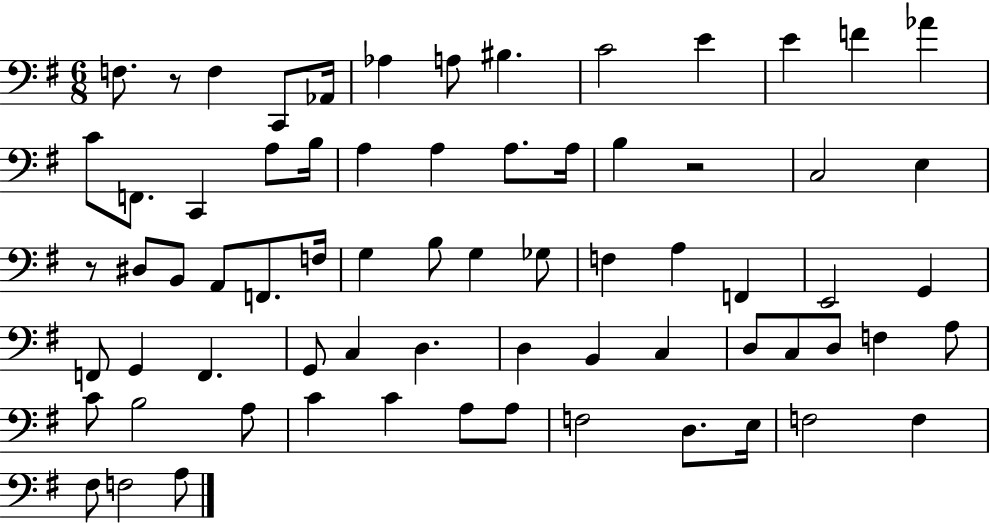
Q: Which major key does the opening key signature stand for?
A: G major